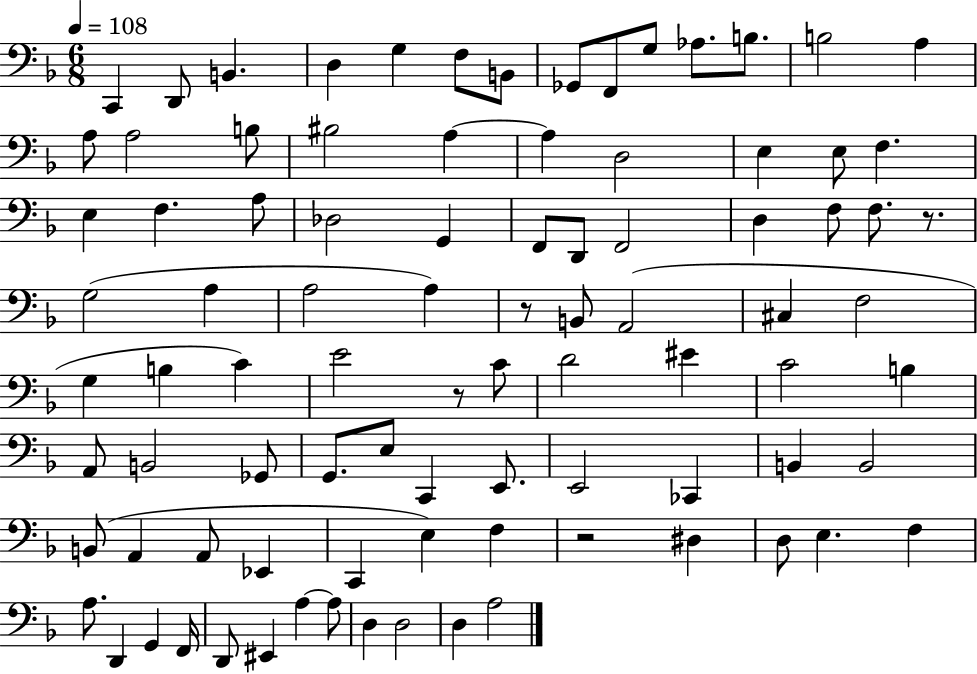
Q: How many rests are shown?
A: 4